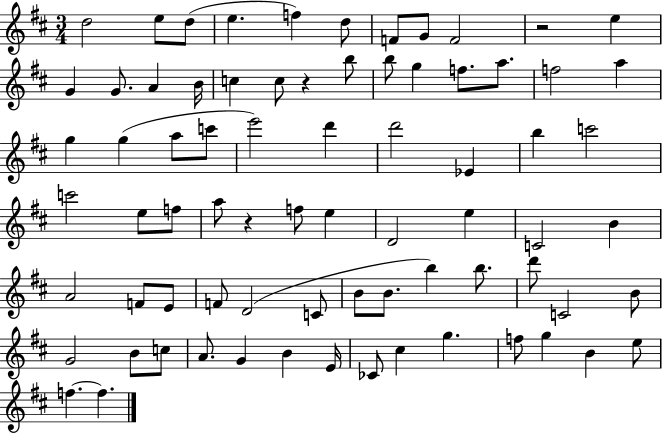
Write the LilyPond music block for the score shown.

{
  \clef treble
  \numericTimeSignature
  \time 3/4
  \key d \major
  d''2 e''8 d''8( | e''4. f''4) d''8 | f'8 g'8 f'2 | r2 e''4 | \break g'4 g'8. a'4 b'16 | c''4 c''8 r4 b''8 | b''8 g''4 f''8. a''8. | f''2 a''4 | \break g''4 g''4( a''8 c'''8 | e'''2) d'''4 | d'''2 ees'4 | b''4 c'''2 | \break c'''2 e''8 f''8 | a''8 r4 f''8 e''4 | d'2 e''4 | c'2 b'4 | \break a'2 f'8 e'8 | f'8 d'2( c'8 | b'8 b'8. b''4) b''8. | d'''8 c'2 b'8 | \break g'2 b'8 c''8 | a'8. g'4 b'4 e'16 | ces'8 cis''4 g''4. | f''8 g''4 b'4 e''8 | \break f''4.~ f''4. | \bar "|."
}